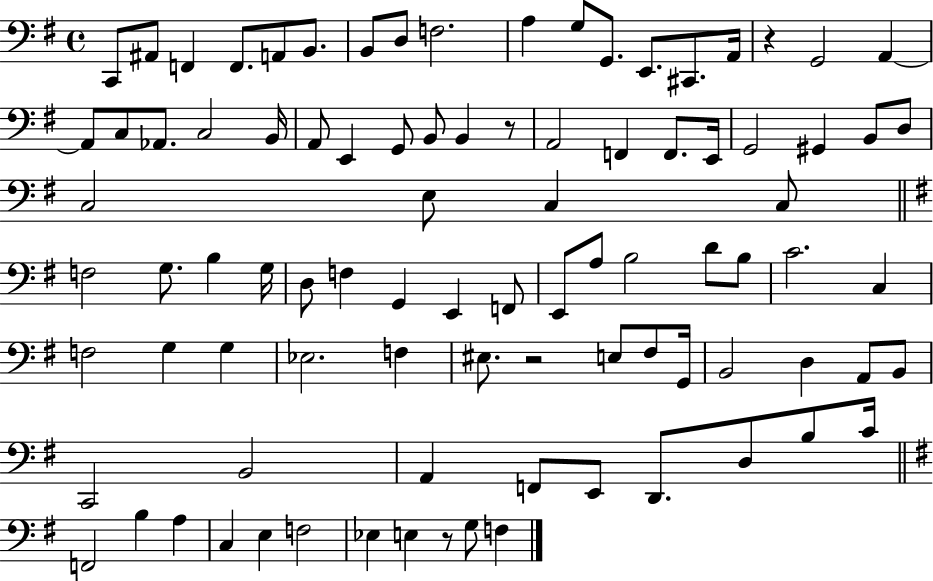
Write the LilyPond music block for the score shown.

{
  \clef bass
  \time 4/4
  \defaultTimeSignature
  \key g \major
  c,8 ais,8 f,4 f,8. a,8 b,8. | b,8 d8 f2. | a4 g8 g,8. e,8. cis,8. a,16 | r4 g,2 a,4~ | \break a,8 c8 aes,8. c2 b,16 | a,8 e,4 g,8 b,8 b,4 r8 | a,2 f,4 f,8. e,16 | g,2 gis,4 b,8 d8 | \break c2 e8 c4 c8 | \bar "||" \break \key e \minor f2 g8. b4 g16 | d8 f4 g,4 e,4 f,8 | e,8 a8 b2 d'8 b8 | c'2. c4 | \break f2 g4 g4 | ees2. f4 | eis8. r2 e8 fis8 g,16 | b,2 d4 a,8 b,8 | \break c,2 b,2 | a,4 f,8 e,8 d,8. d8 b8 c'16 | \bar "||" \break \key g \major f,2 b4 a4 | c4 e4 f2 | ees4 e4 r8 g8 f4 | \bar "|."
}